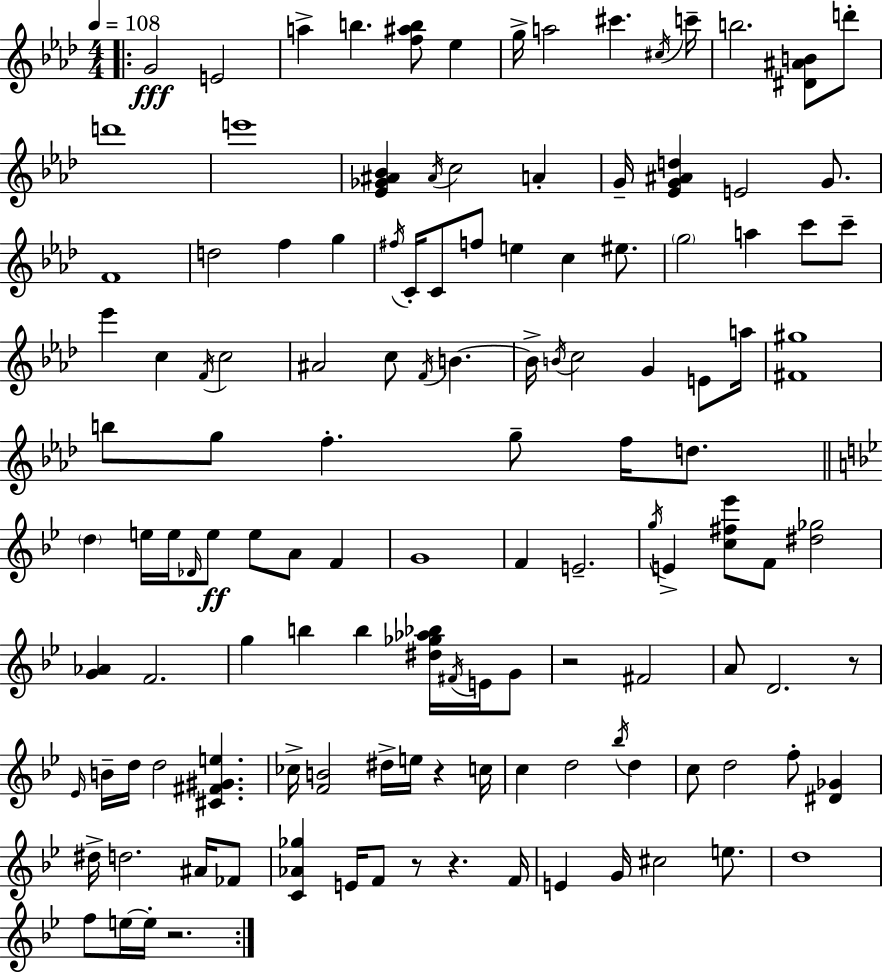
G4/h E4/h A5/q B5/q. [F5,A#5,B5]/e Eb5/q G5/s A5/h C#6/q. {C#5/s} C6/s B5/h. [D#4,A#4,B4]/e D6/e D6/w E6/w [Eb4,Gb4,A#4,Bb4]/q {A#4/s} C5/h A4/q G4/s [Eb4,G4,A#4,D5]/q E4/h G4/e. F4/w D5/h F5/q G5/q {F#5/s} C4/s C4/e F5/e E5/q C5/q E#5/e. G5/h A5/q C6/e C6/e Eb6/q C5/q {F4/s} C5/h A#4/h C5/e {F4/s} B4/q. B4/s {B4/s} C5/h G4/q E4/e A5/s [F#4,G#5]/w B5/e G5/e F5/q. G5/e F5/s D5/e. D5/q E5/s E5/s {Db4/s} E5/e E5/e A4/e F4/q G4/w F4/q E4/h. {G5/s} E4/q [C5,F#5,Eb6]/e F4/e [D#5,Gb5]/h [G4,Ab4]/q F4/h. G5/q B5/q B5/q [D#5,Gb5,Ab5,Bb5]/s {F#4/s} E4/s G4/e R/h F#4/h A4/e D4/h. R/e {Eb4/s} B4/s D5/s D5/h [C#4,F#4,G#4,E5]/q. Cb5/s [F4,B4]/h D#5/s E5/s R/q C5/s C5/q D5/h {Bb5/s} D5/q C5/e D5/h F5/e [D#4,Gb4]/q D#5/s D5/h. A#4/s Fb4/e [C4,Ab4,Gb5]/q E4/s F4/e R/e R/q. F4/s E4/q G4/s C#5/h E5/e. D5/w F5/e E5/s E5/s R/h.